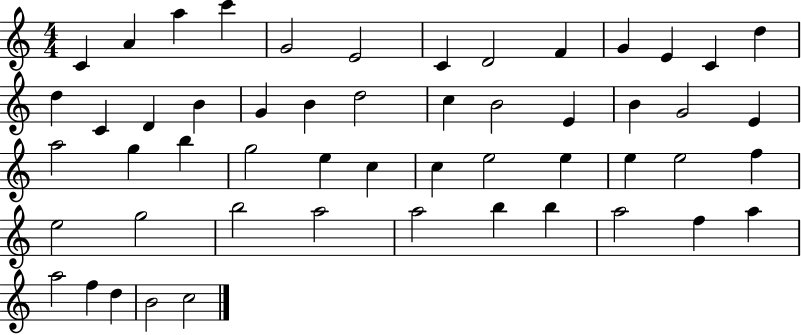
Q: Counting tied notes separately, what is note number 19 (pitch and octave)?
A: B4